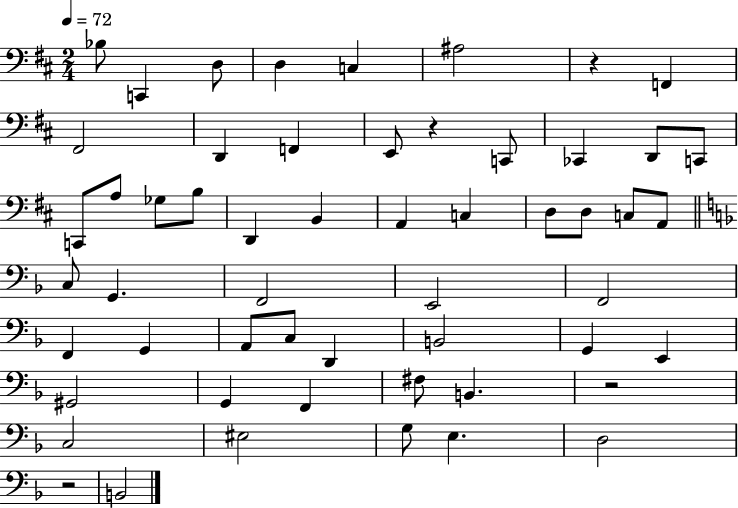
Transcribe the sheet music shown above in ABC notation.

X:1
T:
M:2/4
L:1/8
Q:1/4=72
K:D clef=bass
_B, =C,,2 D, | D,2 =C,2 | ^A,4 | z2 =F,,2 |
F,,4 | D,,2 =F,,2 | E,, z2 =C,, | _C,,2 D,, =C,, |
=C,, A, _G, B, | D,,2 B,,2 | A,,2 =C,2 | D, D, =C, A,, ||
K:Dm clef=bass
C, G,,3 | F,,4 | E,,4 | F,,4 |
F,,2 G,,2 | A,, C, D,,2 | =B,,4 | G,,2 E,,2 |
^G,,4 | G,,2 F,,2 | ^F, =B,,3 | z4 |
C,4 | ^E,4 | G, E,3 | D,4 |
z4 | =B,,4 |]